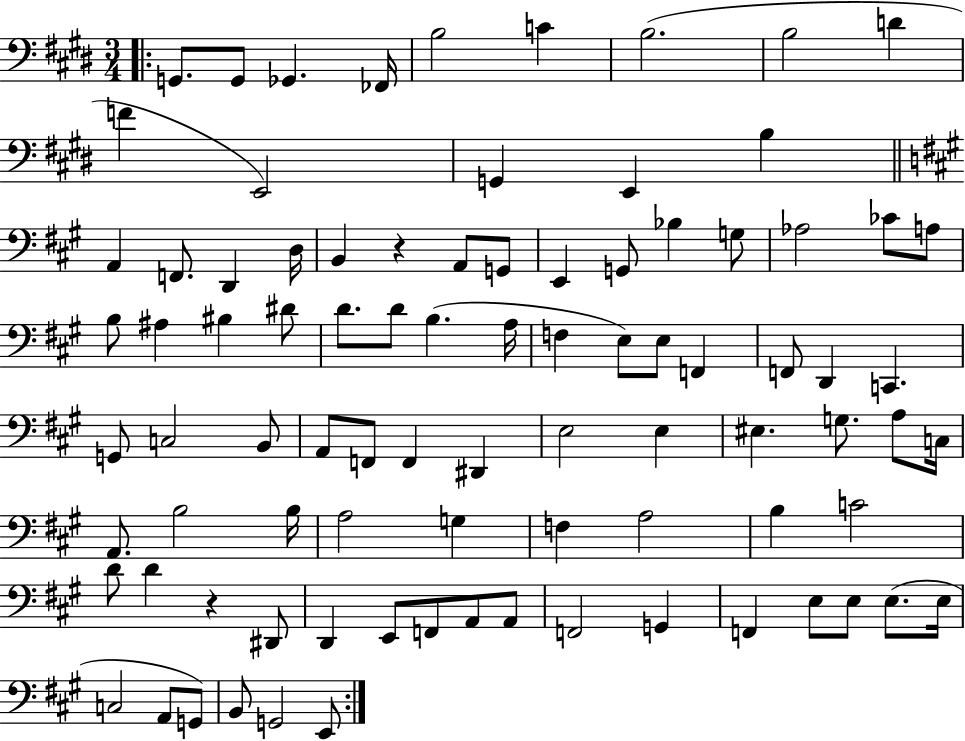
G2/e. G2/e Gb2/q. Fb2/s B3/h C4/q B3/h. B3/h D4/q F4/q E2/h G2/q E2/q B3/q A2/q F2/e. D2/q D3/s B2/q R/q A2/e G2/e E2/q G2/e Bb3/q G3/e Ab3/h Cb4/e A3/e B3/e A#3/q B#3/q D#4/e D4/e. D4/e B3/q. A3/s F3/q E3/e E3/e F2/q F2/e D2/q C2/q. G2/e C3/h B2/e A2/e F2/e F2/q D#2/q E3/h E3/q E#3/q. G3/e. A3/e C3/s A2/e. B3/h B3/s A3/h G3/q F3/q A3/h B3/q C4/h D4/e D4/q R/q D#2/e D2/q E2/e F2/e A2/e A2/e F2/h G2/q F2/q E3/e E3/e E3/e. E3/s C3/h A2/e G2/e B2/e G2/h E2/e